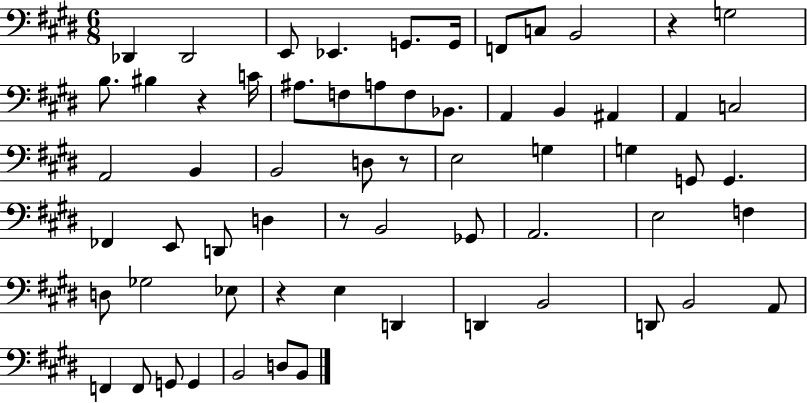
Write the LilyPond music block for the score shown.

{
  \clef bass
  \numericTimeSignature
  \time 6/8
  \key e \major
  des,4 des,2 | e,8 ees,4. g,8. g,16 | f,8 c8 b,2 | r4 g2 | \break b8. bis4 r4 c'16 | ais8. f8 a8 f8 bes,8. | a,4 b,4 ais,4 | a,4 c2 | \break a,2 b,4 | b,2 d8 r8 | e2 g4 | g4 g,8 g,4. | \break fes,4 e,8 d,8 d4 | r8 b,2 ges,8 | a,2. | e2 f4 | \break d8 ges2 ees8 | r4 e4 d,4 | d,4 b,2 | d,8 b,2 a,8 | \break f,4 f,8 g,8 g,4 | b,2 d8 b,8 | \bar "|."
}